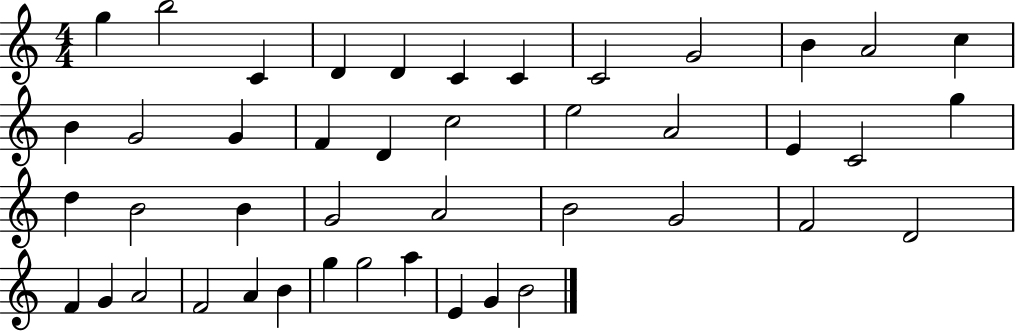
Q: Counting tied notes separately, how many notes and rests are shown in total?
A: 44